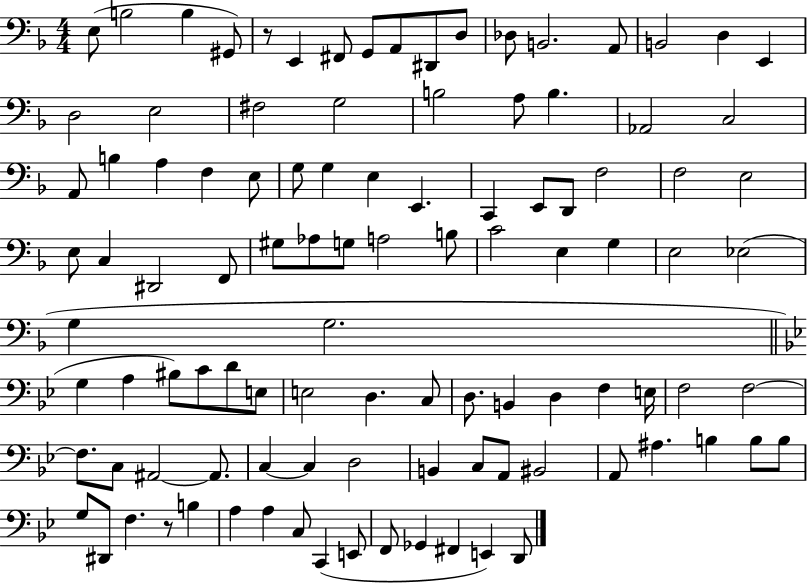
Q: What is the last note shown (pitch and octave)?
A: D2